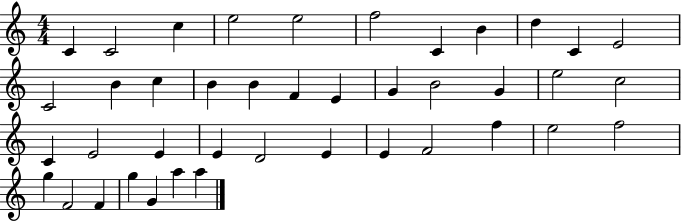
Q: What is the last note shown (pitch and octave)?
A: A5